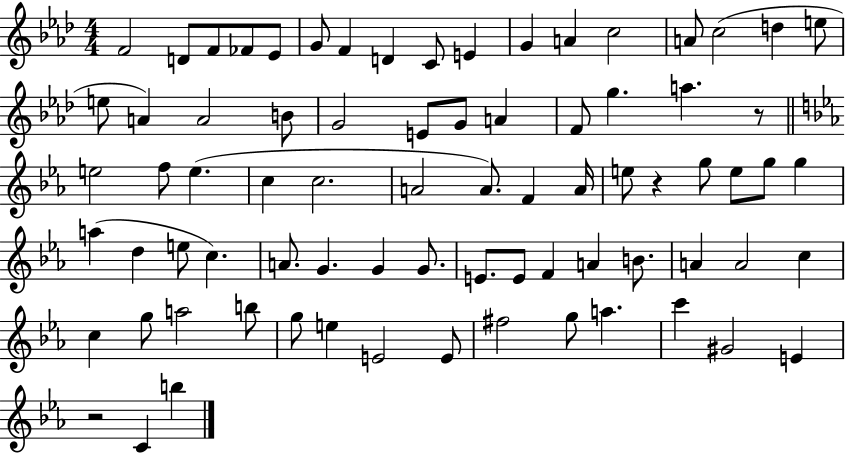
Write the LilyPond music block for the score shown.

{
  \clef treble
  \numericTimeSignature
  \time 4/4
  \key aes \major
  f'2 d'8 f'8 fes'8 ees'8 | g'8 f'4 d'4 c'8 e'4 | g'4 a'4 c''2 | a'8 c''2( d''4 e''8 | \break e''8 a'4) a'2 b'8 | g'2 e'8 g'8 a'4 | f'8 g''4. a''4. r8 | \bar "||" \break \key ees \major e''2 f''8 e''4.( | c''4 c''2. | a'2 a'8.) f'4 a'16 | e''8 r4 g''8 e''8 g''8 g''4 | \break a''4( d''4 e''8 c''4.) | a'8. g'4. g'4 g'8. | e'8. e'8 f'4 a'4 b'8. | a'4 a'2 c''4 | \break c''4 g''8 a''2 b''8 | g''8 e''4 e'2 e'8 | fis''2 g''8 a''4. | c'''4 gis'2 e'4 | \break r2 c'4 b''4 | \bar "|."
}